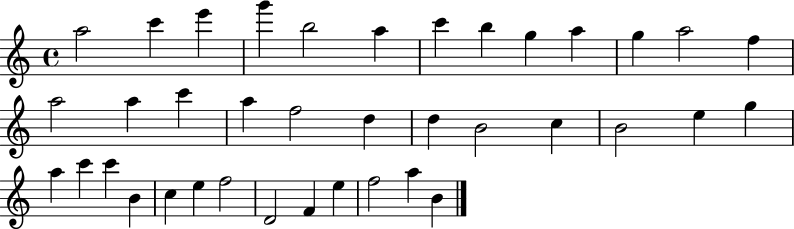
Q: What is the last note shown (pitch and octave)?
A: B4